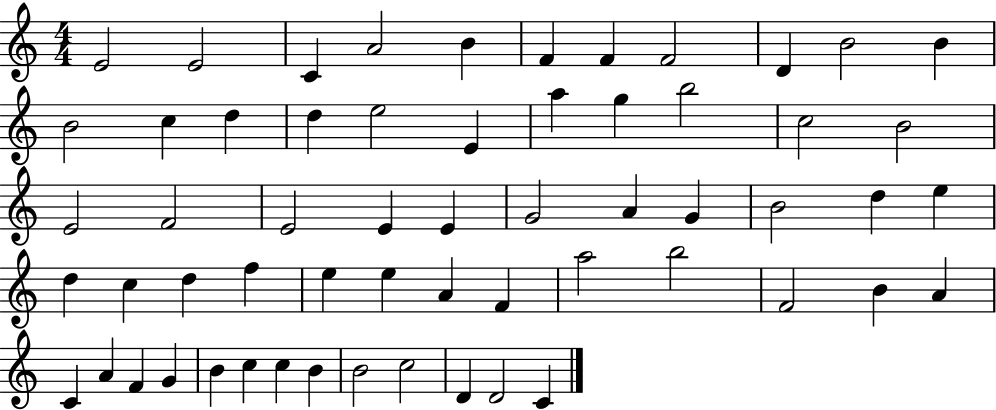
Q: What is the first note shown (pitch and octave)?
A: E4